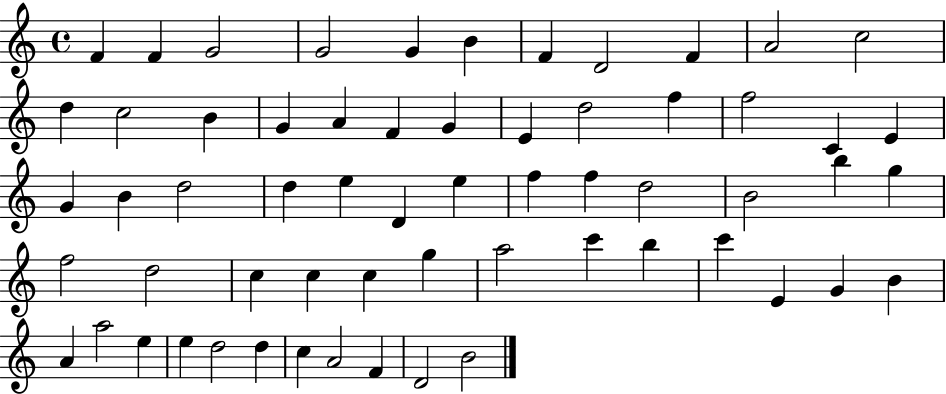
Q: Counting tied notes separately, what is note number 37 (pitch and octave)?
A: G5